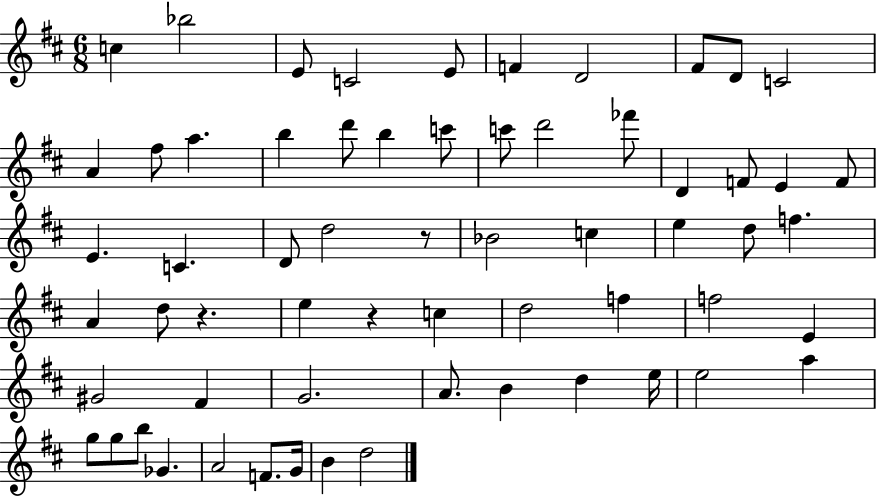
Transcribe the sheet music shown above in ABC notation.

X:1
T:
M:6/8
L:1/8
K:D
=c2 _b4 | E =C4 E | =F2 D4 | F D =C4 |
A2 f a3 | b2 d' b2 =c' | =c' d'4 _f' | D2 =F E2 =F |
E3 =C3 | D d4 z | _B4 =c2 | e2 d =f3 |
A2 d z3 | e2 z2 =c2 | d4 =f2 | =f4 E2 |
^G4 F2 | G6 | A3/2 B2 d2 e/2 | e4 a2 |
g g b _G3 | A4 =F3/2 G/2 | B2 d4 |]